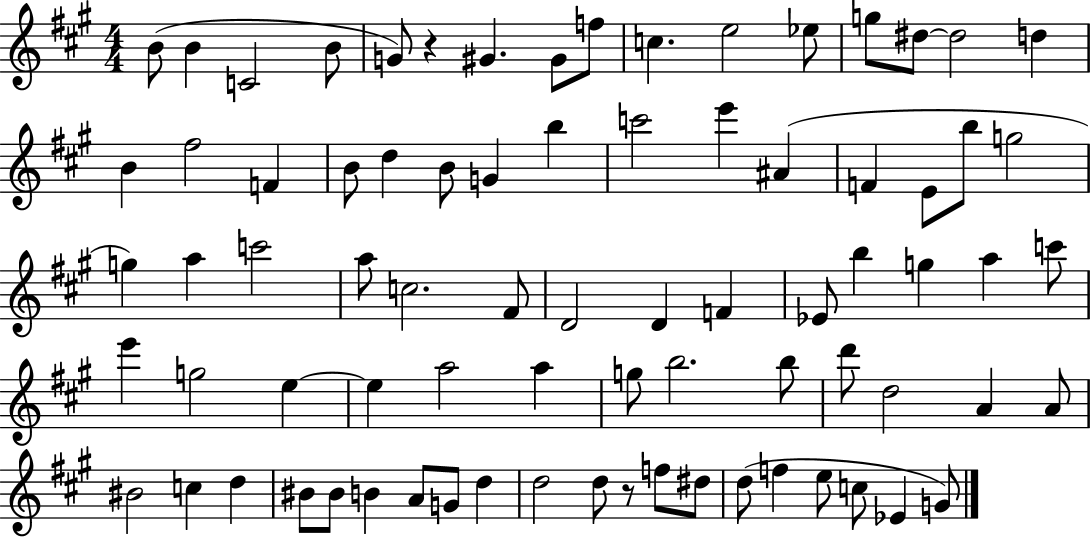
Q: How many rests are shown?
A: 2